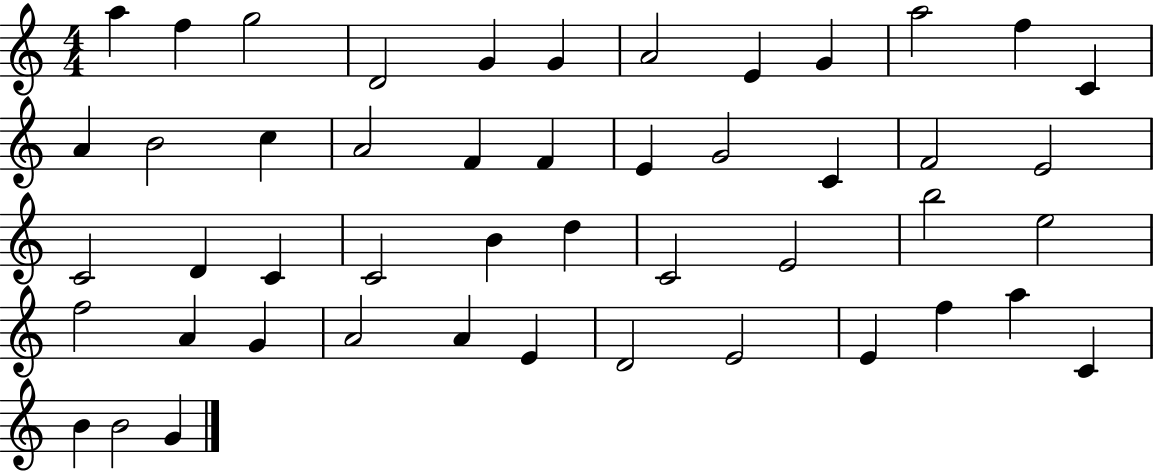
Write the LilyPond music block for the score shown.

{
  \clef treble
  \numericTimeSignature
  \time 4/4
  \key c \major
  a''4 f''4 g''2 | d'2 g'4 g'4 | a'2 e'4 g'4 | a''2 f''4 c'4 | \break a'4 b'2 c''4 | a'2 f'4 f'4 | e'4 g'2 c'4 | f'2 e'2 | \break c'2 d'4 c'4 | c'2 b'4 d''4 | c'2 e'2 | b''2 e''2 | \break f''2 a'4 g'4 | a'2 a'4 e'4 | d'2 e'2 | e'4 f''4 a''4 c'4 | \break b'4 b'2 g'4 | \bar "|."
}